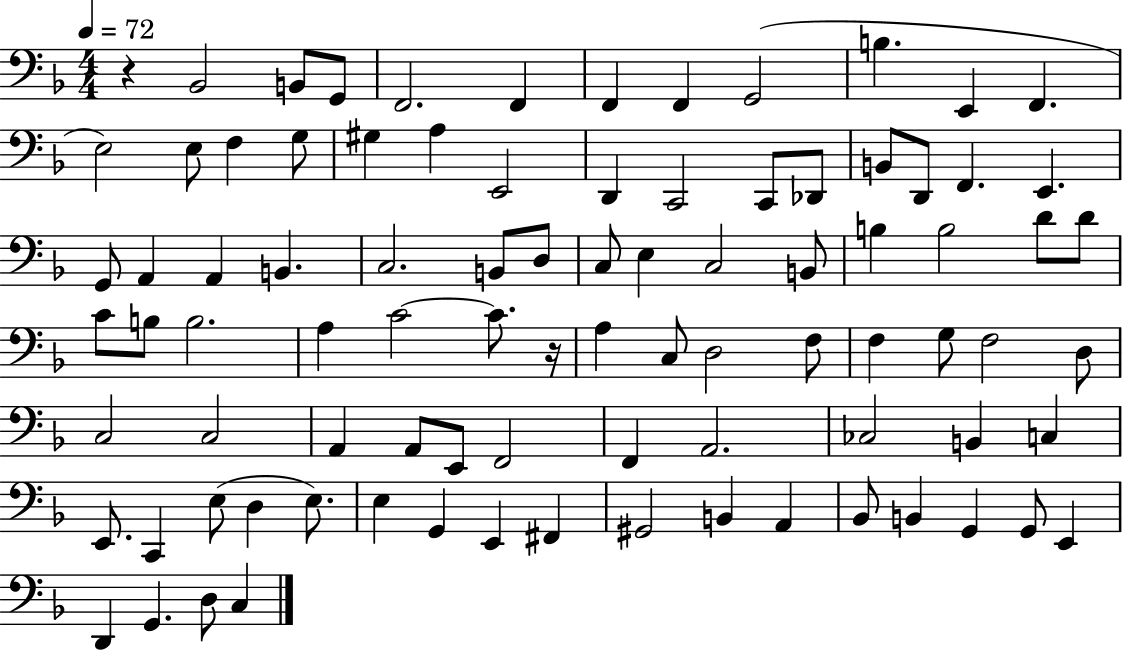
X:1
T:
M:4/4
L:1/8
Q:1/4=72
K:F clef=bass
z2 B,,4 =B,, G,, | F,,6 F,,2 | F,,2 F,,2 (G,,4 | =B,3 E,,2 F,,3 |
E,4) E, F,2 G, | ^G,2 A,2 E,,4 | D,,2 C,,4 C,, _D,, | =B,, D,, F,,3 E,,3 |
G,, A,,2 A,,2 =B,,3 | C,6 =B,, D, | C, E,2 C,4 =B,, | =B,2 =B,4 D D |
C =B, =B,6 | A,2 C4- C3/2 z/2 | A,2 C, D,4 F, | F,2 G, F,4 D, |
C,4 C,4 | A,,2 A,, E,, F,,4 | F,,2 A,,6 | _C,4 =B,,2 =C,2 |
E,,3/2 C,,2 (E, D,2 E,3/2) | E,2 G,,2 E,,2 ^F,,2 | ^G,,4 =B,,2 A,,2 | B,, =B,,2 G,,2 G,, E,,2 |
D,,2 G,,3 D, C,2 |]